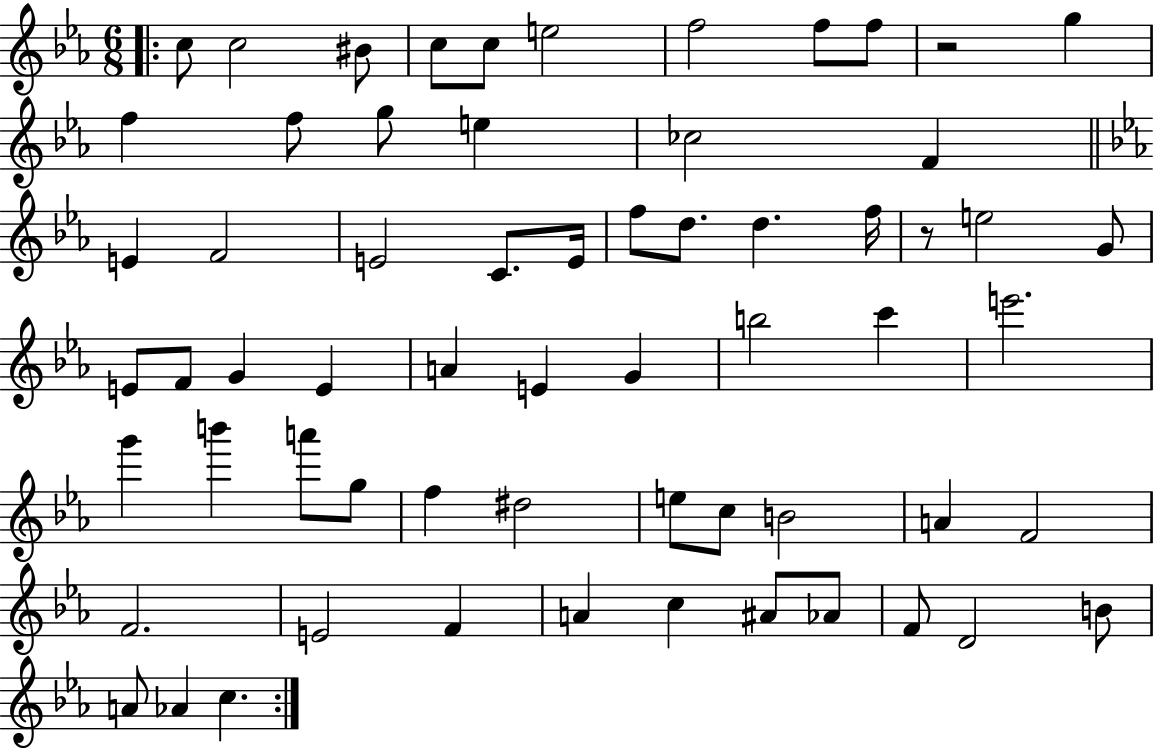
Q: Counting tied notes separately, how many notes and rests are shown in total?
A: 63